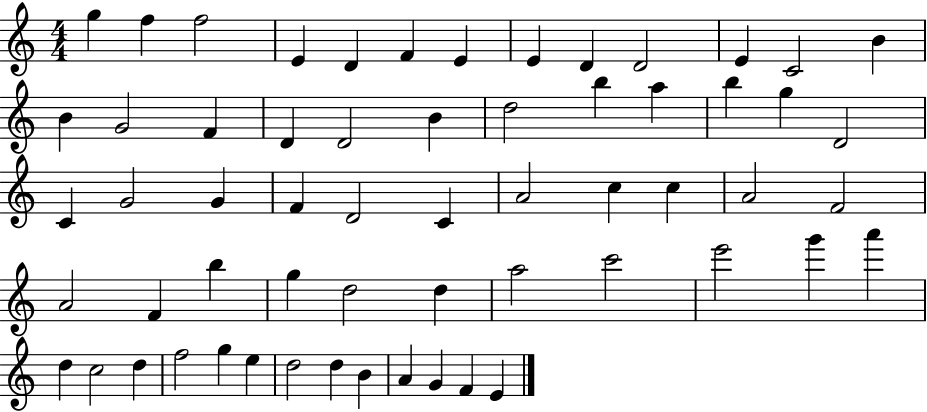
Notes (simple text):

G5/q F5/q F5/h E4/q D4/q F4/q E4/q E4/q D4/q D4/h E4/q C4/h B4/q B4/q G4/h F4/q D4/q D4/h B4/q D5/h B5/q A5/q B5/q G5/q D4/h C4/q G4/h G4/q F4/q D4/h C4/q A4/h C5/q C5/q A4/h F4/h A4/h F4/q B5/q G5/q D5/h D5/q A5/h C6/h E6/h G6/q A6/q D5/q C5/h D5/q F5/h G5/q E5/q D5/h D5/q B4/q A4/q G4/q F4/q E4/q